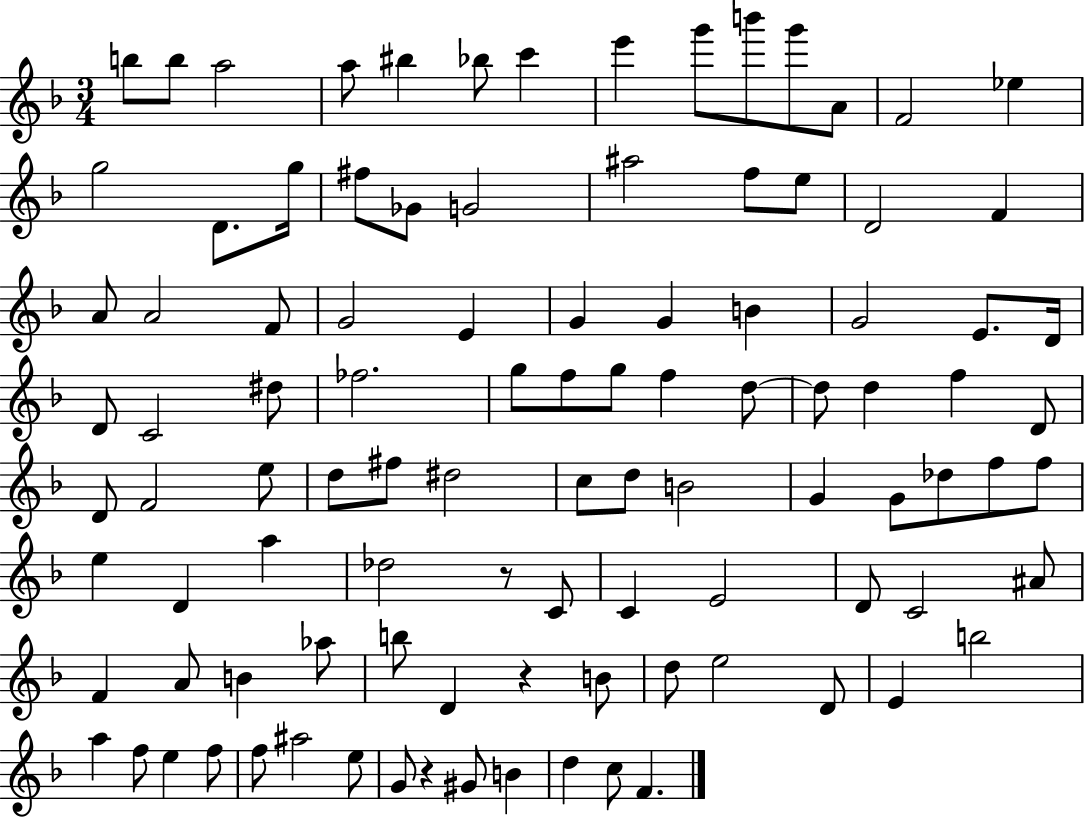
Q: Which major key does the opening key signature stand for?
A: F major